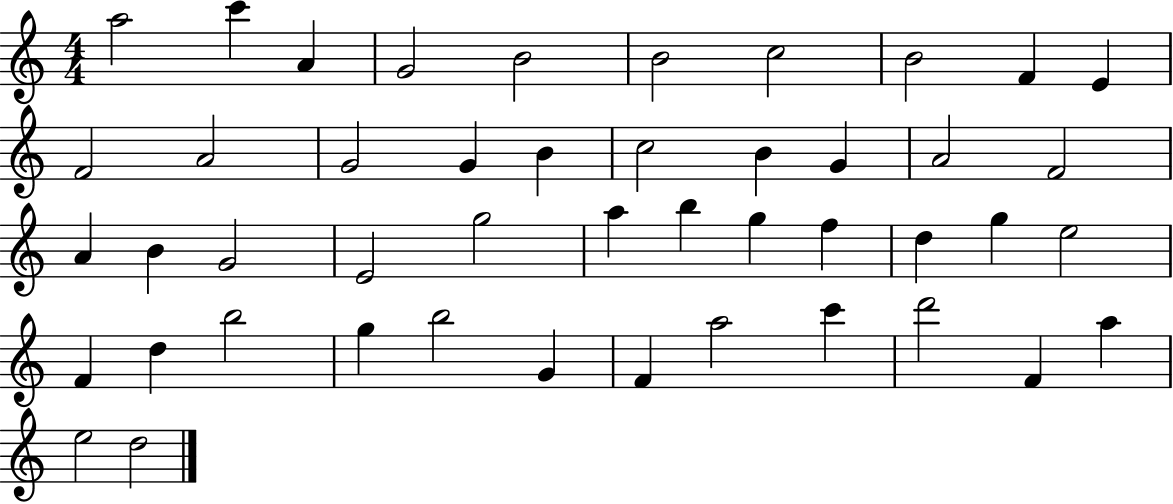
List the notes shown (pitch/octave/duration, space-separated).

A5/h C6/q A4/q G4/h B4/h B4/h C5/h B4/h F4/q E4/q F4/h A4/h G4/h G4/q B4/q C5/h B4/q G4/q A4/h F4/h A4/q B4/q G4/h E4/h G5/h A5/q B5/q G5/q F5/q D5/q G5/q E5/h F4/q D5/q B5/h G5/q B5/h G4/q F4/q A5/h C6/q D6/h F4/q A5/q E5/h D5/h